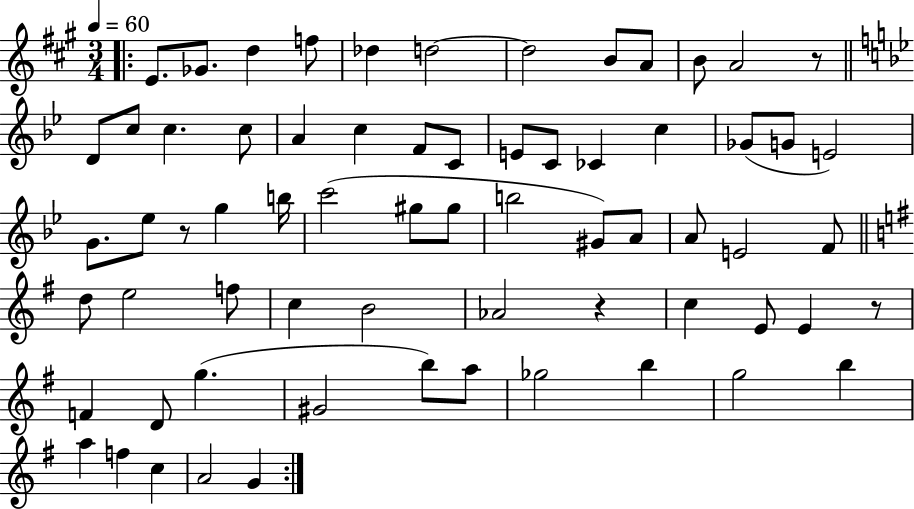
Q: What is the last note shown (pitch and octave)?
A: G4